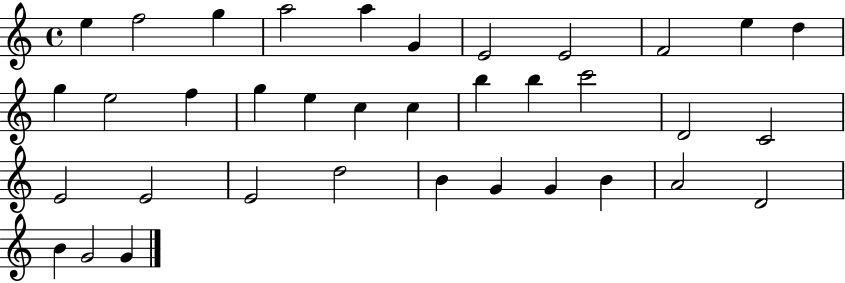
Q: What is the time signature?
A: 4/4